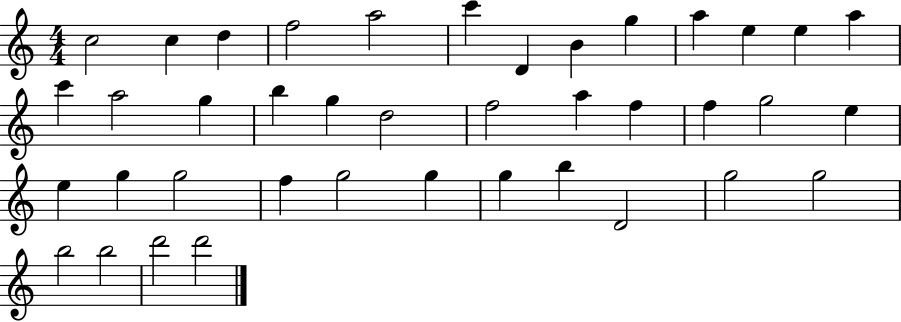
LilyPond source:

{
  \clef treble
  \numericTimeSignature
  \time 4/4
  \key c \major
  c''2 c''4 d''4 | f''2 a''2 | c'''4 d'4 b'4 g''4 | a''4 e''4 e''4 a''4 | \break c'''4 a''2 g''4 | b''4 g''4 d''2 | f''2 a''4 f''4 | f''4 g''2 e''4 | \break e''4 g''4 g''2 | f''4 g''2 g''4 | g''4 b''4 d'2 | g''2 g''2 | \break b''2 b''2 | d'''2 d'''2 | \bar "|."
}